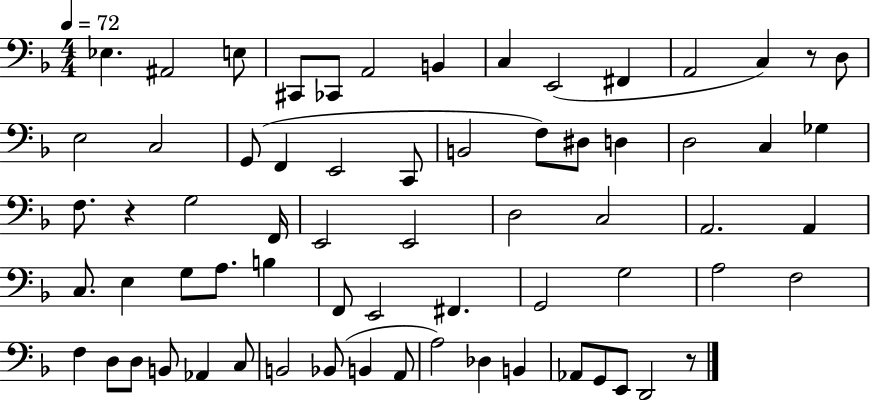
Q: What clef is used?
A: bass